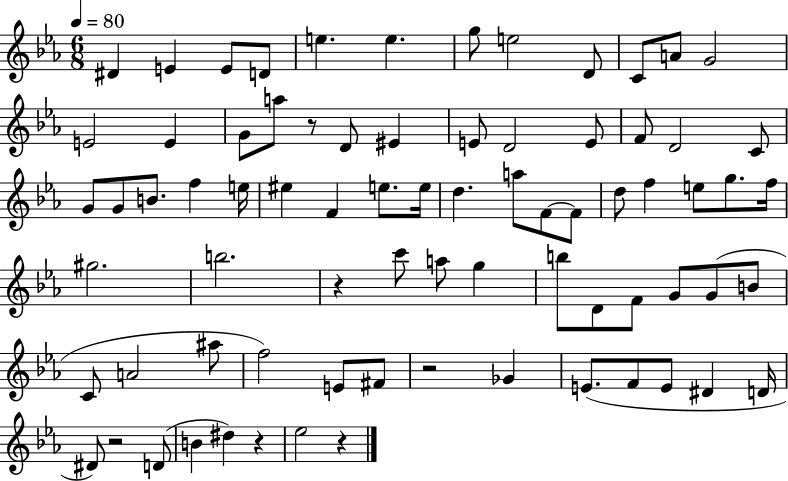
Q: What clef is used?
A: treble